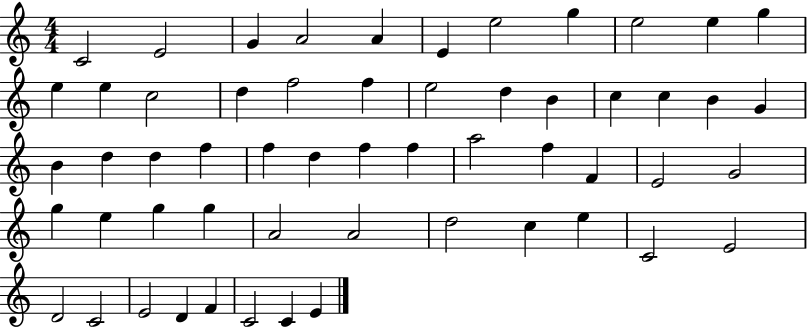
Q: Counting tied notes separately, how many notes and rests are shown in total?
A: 56